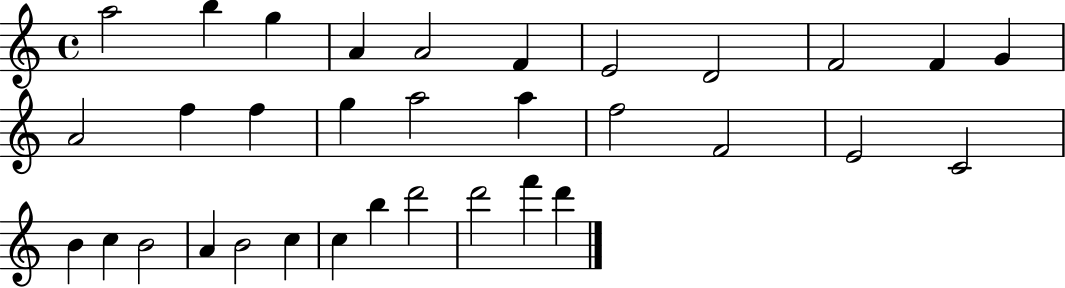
X:1
T:
M:C
L:1/8
K:C
a4 b2 g2 | A2 A4 F2 | E4 D4 | F4 F2 G2 |
A4 f2 f2 | g2 a4 a2 | f4 F4 | E4 C4 |
B2 c2 B4 | A2 B4 c2 | c2 b2 d'4 | d'4 f'2 d'2 |]